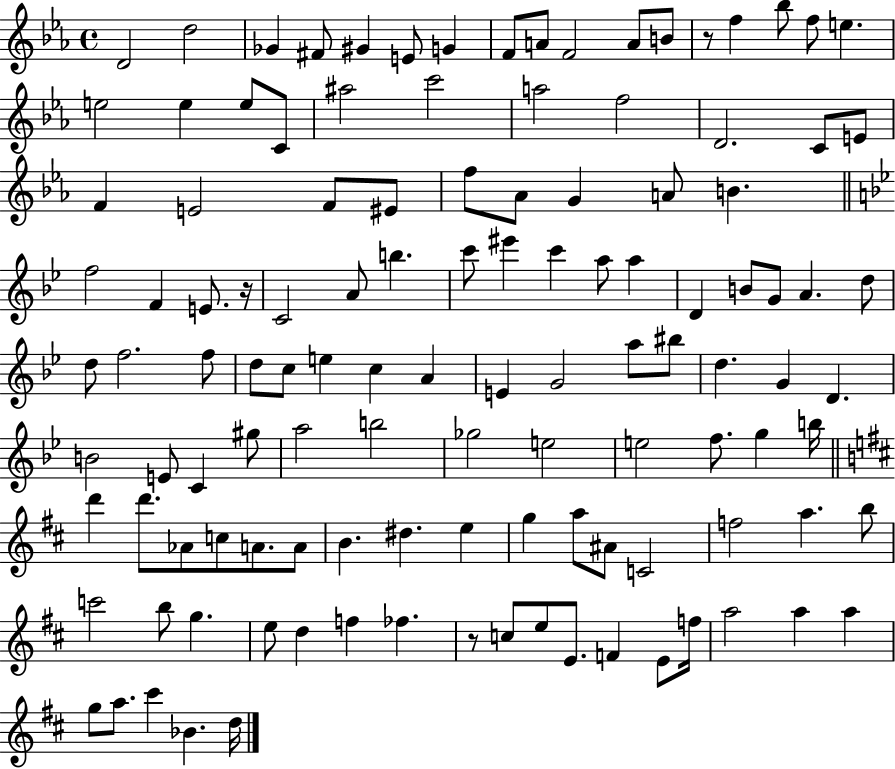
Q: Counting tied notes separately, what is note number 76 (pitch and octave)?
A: E5